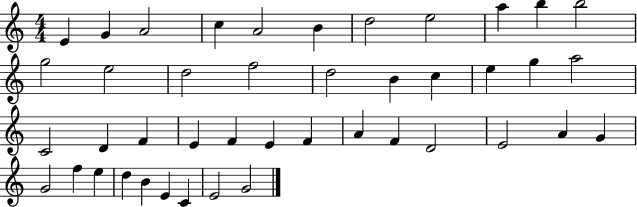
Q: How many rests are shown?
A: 0